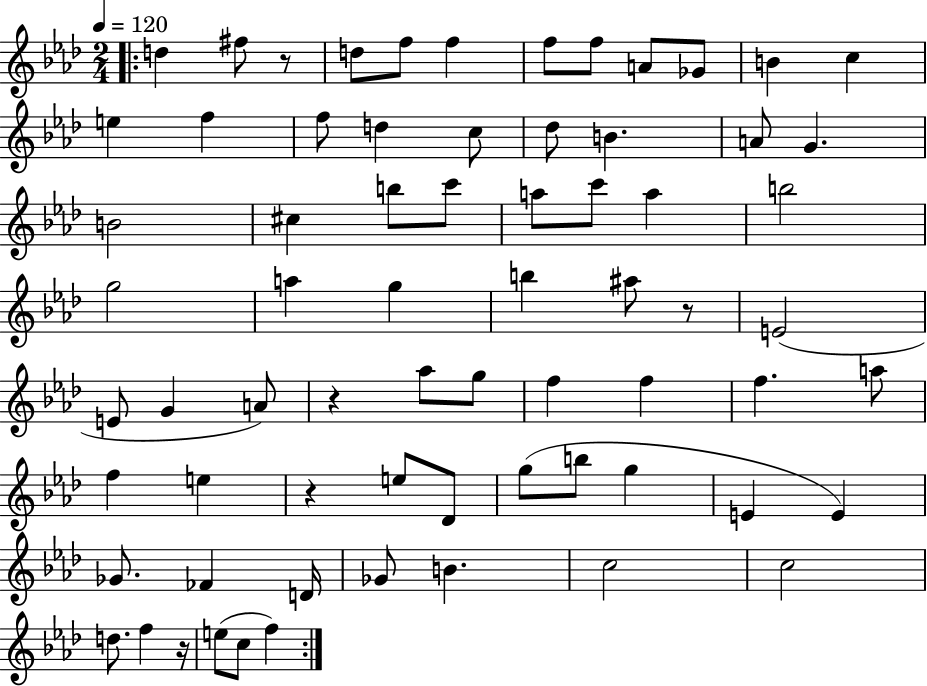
D5/q F#5/e R/e D5/e F5/e F5/q F5/e F5/e A4/e Gb4/e B4/q C5/q E5/q F5/q F5/e D5/q C5/e Db5/e B4/q. A4/e G4/q. B4/h C#5/q B5/e C6/e A5/e C6/e A5/q B5/h G5/h A5/q G5/q B5/q A#5/e R/e E4/h E4/e G4/q A4/e R/q Ab5/e G5/e F5/q F5/q F5/q. A5/e F5/q E5/q R/q E5/e Db4/e G5/e B5/e G5/q E4/q E4/q Gb4/e. Fb4/q D4/s Gb4/e B4/q. C5/h C5/h D5/e. F5/q R/s E5/e C5/e F5/q